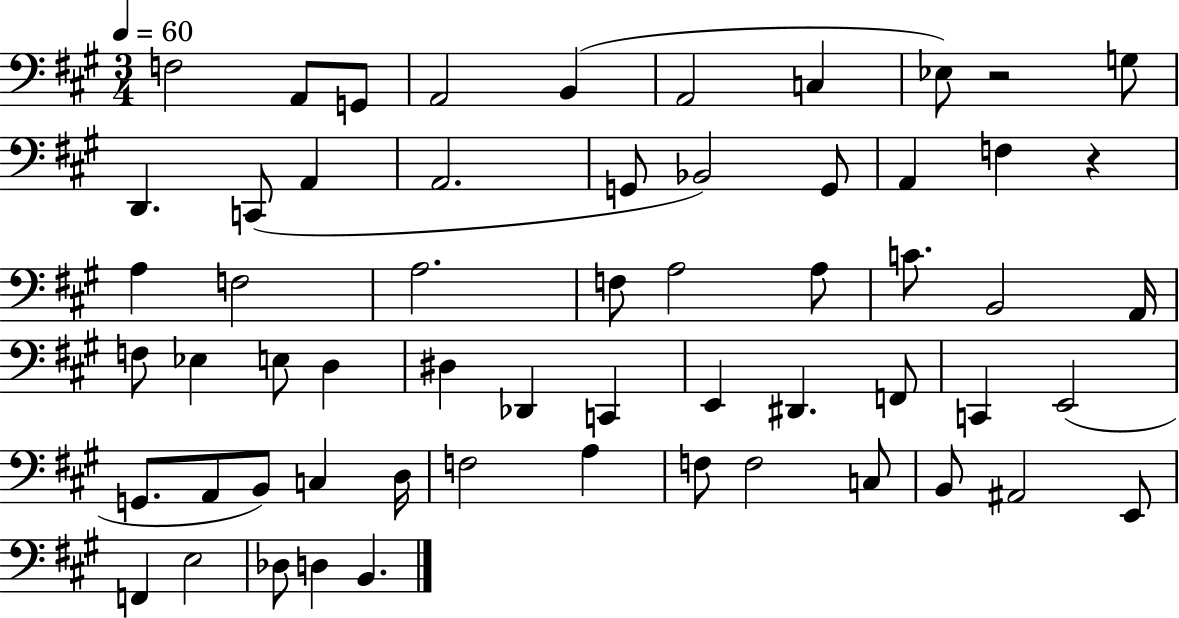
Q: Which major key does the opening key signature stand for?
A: A major